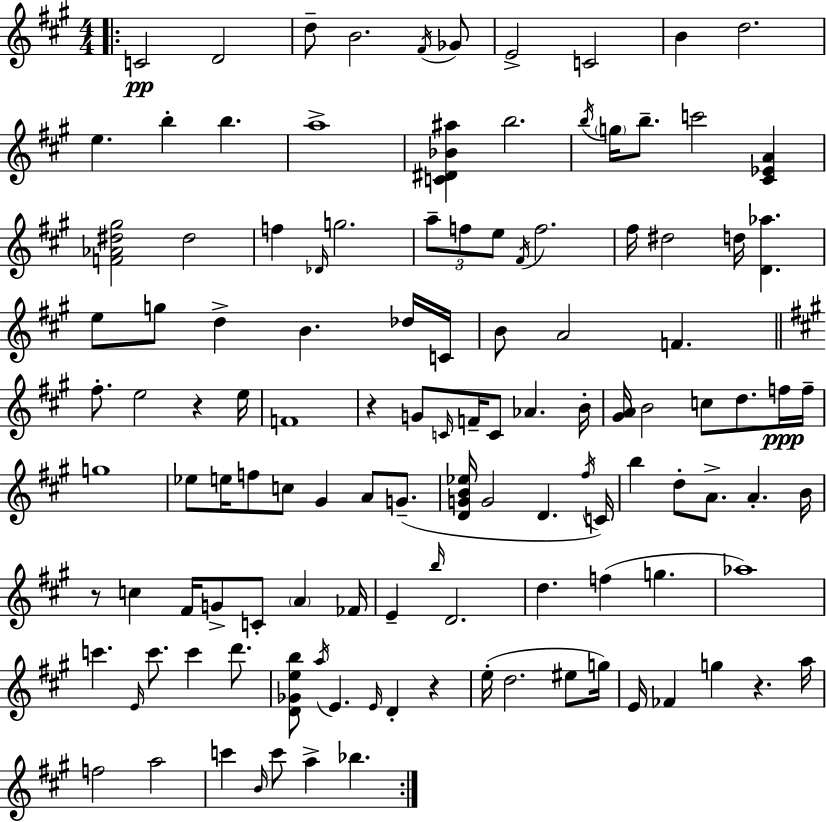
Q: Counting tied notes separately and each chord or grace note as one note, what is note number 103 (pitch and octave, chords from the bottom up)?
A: D5